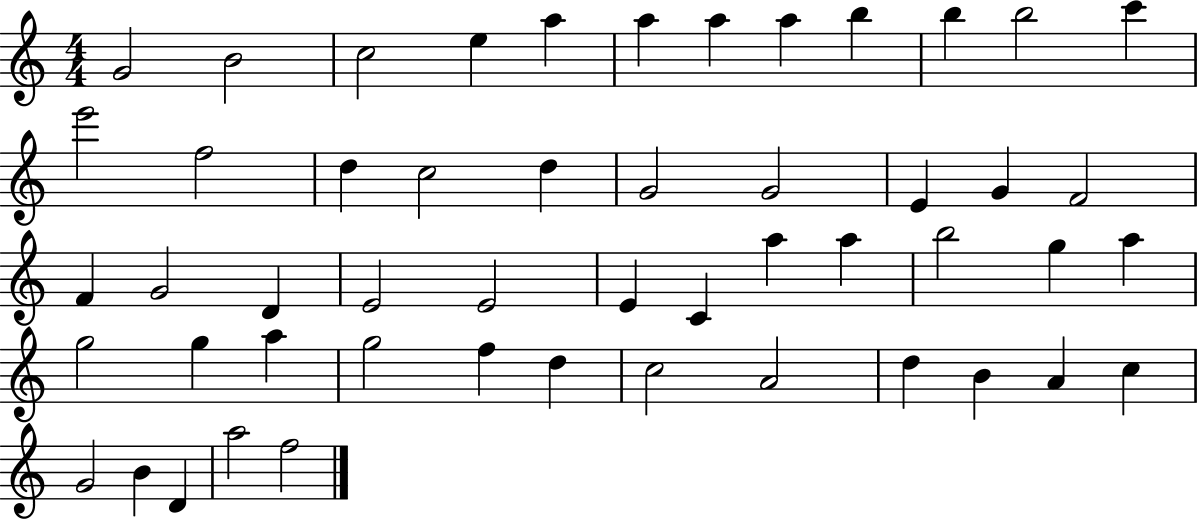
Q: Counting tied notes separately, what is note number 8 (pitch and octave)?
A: A5